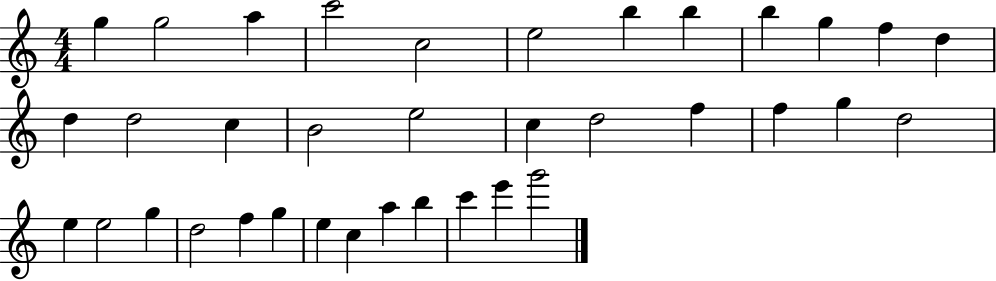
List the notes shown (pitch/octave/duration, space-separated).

G5/q G5/h A5/q C6/h C5/h E5/h B5/q B5/q B5/q G5/q F5/q D5/q D5/q D5/h C5/q B4/h E5/h C5/q D5/h F5/q F5/q G5/q D5/h E5/q E5/h G5/q D5/h F5/q G5/q E5/q C5/q A5/q B5/q C6/q E6/q G6/h